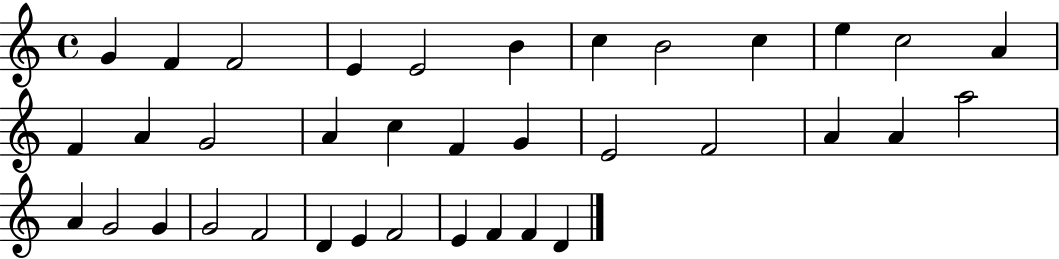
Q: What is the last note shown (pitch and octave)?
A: D4